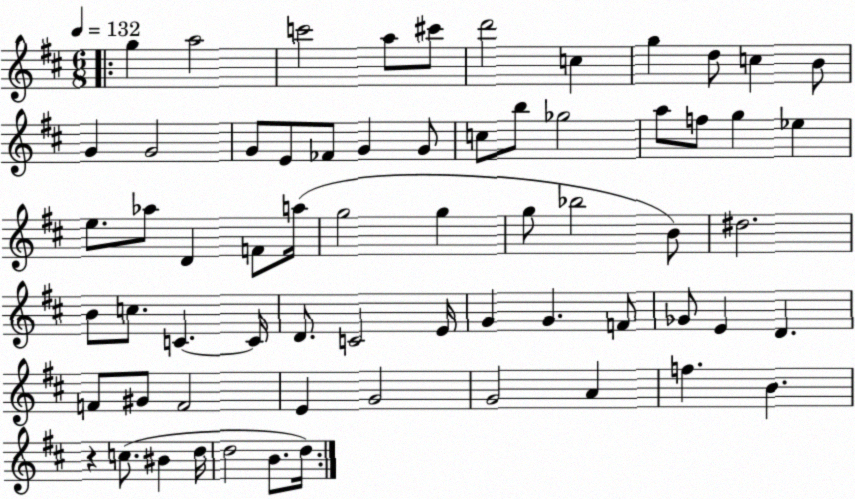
X:1
T:
M:6/8
L:1/8
Q:1/4=132
K:D
|: g2 a4 | =c'4 a ^c' | d'4 =c2 | g2 d =c2 B |
G2 G4 | G E _F G2 G | =c b _g4 | a =f g2 _e2 |
e3/2 _a D2 =F (=a/2 | g4 g2 | g _b4 =B) | ^d6 |
B =c3/2 =C3- =C/2 | D3/2 =C4 E/2 | G2 G3 =F | _G E2 D3 |
=F ^G =F4 | E2 G4 | G4 A2 | =f3 B3 |
z2 (=c3/2 ^B2 d/2 | d4 B3/2 d/2) :|